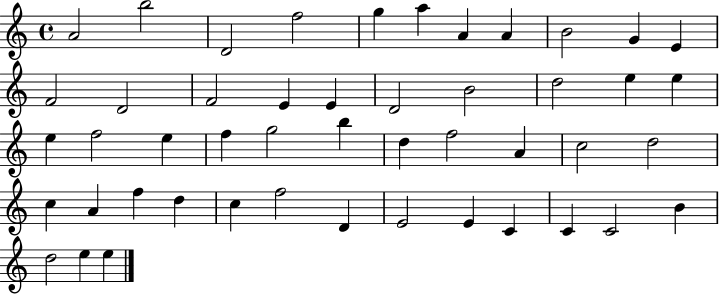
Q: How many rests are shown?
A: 0